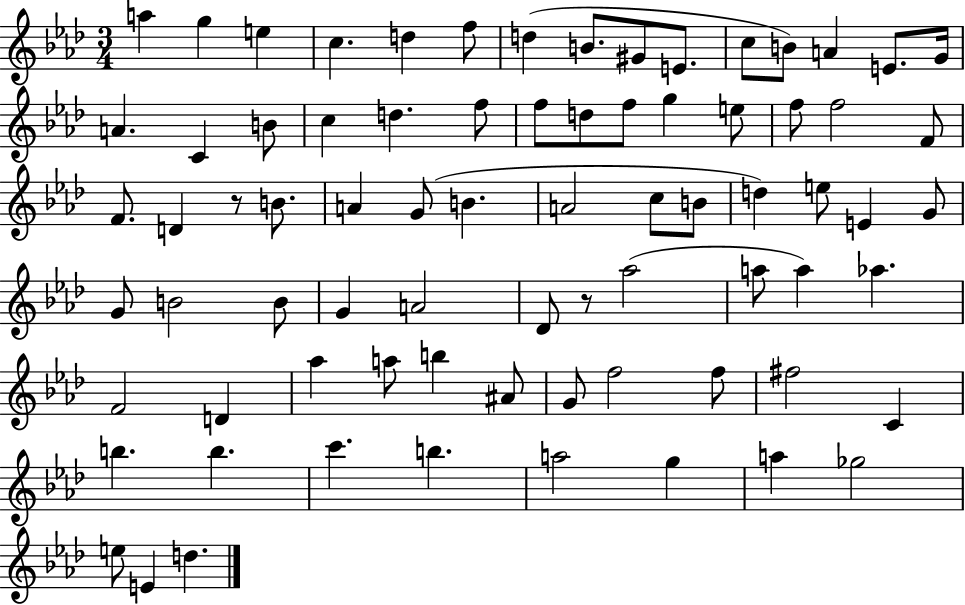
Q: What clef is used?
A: treble